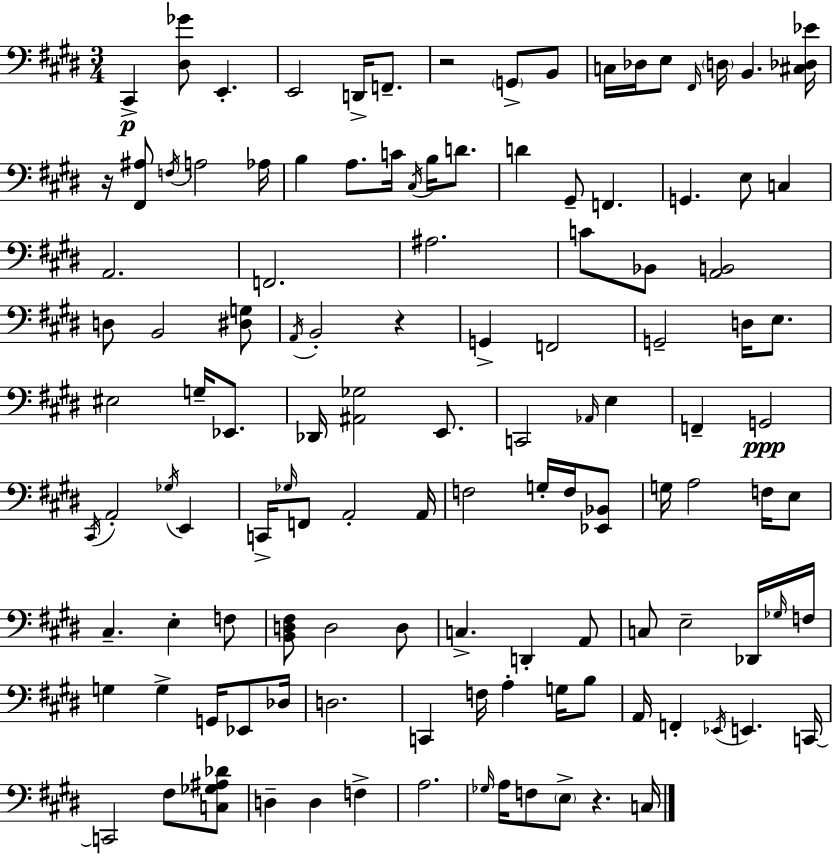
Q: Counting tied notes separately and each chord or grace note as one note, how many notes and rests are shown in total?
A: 121